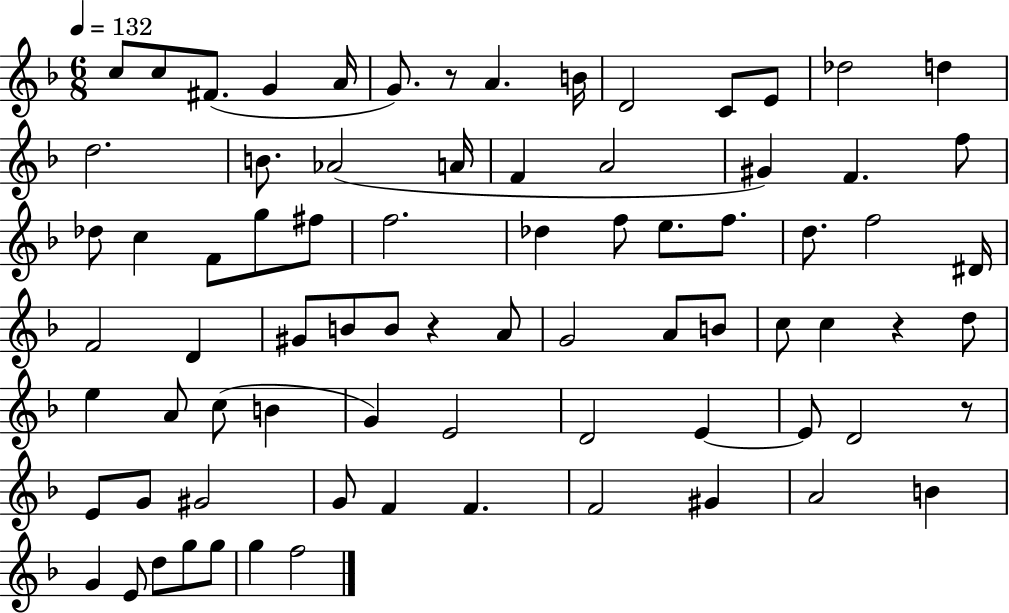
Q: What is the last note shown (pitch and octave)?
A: F5